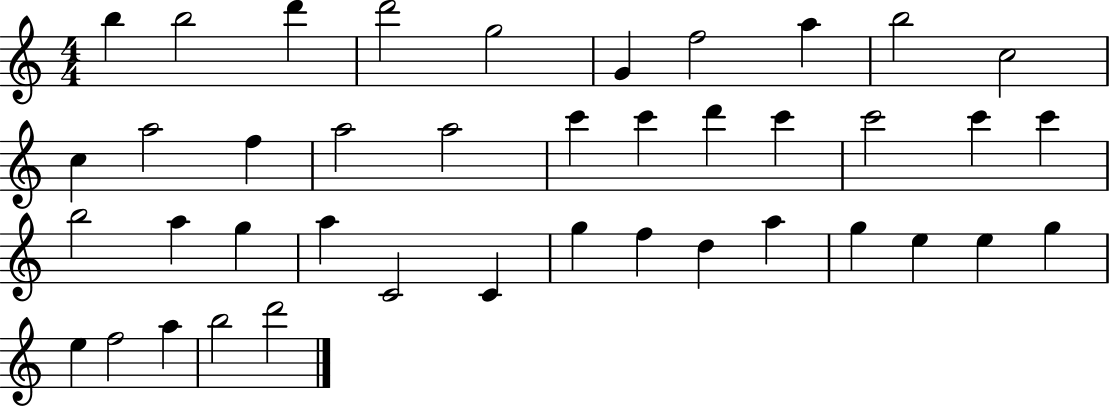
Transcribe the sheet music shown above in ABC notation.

X:1
T:
M:4/4
L:1/8
K:C
b2 b4 d'2 | d'4 g4 | G2 f4 a2 | b4 c4 |
c2 a4 f2 | a4 a4 | c'2 c'2 d'2 c'2 | c'4 c'2 c'2 |
b4 a2 g2 | a2 C4 C2 | g2 f2 d2 a2 | g2 e2 e2 g2 |
e2 f4 a2 | b4 d'4 |]